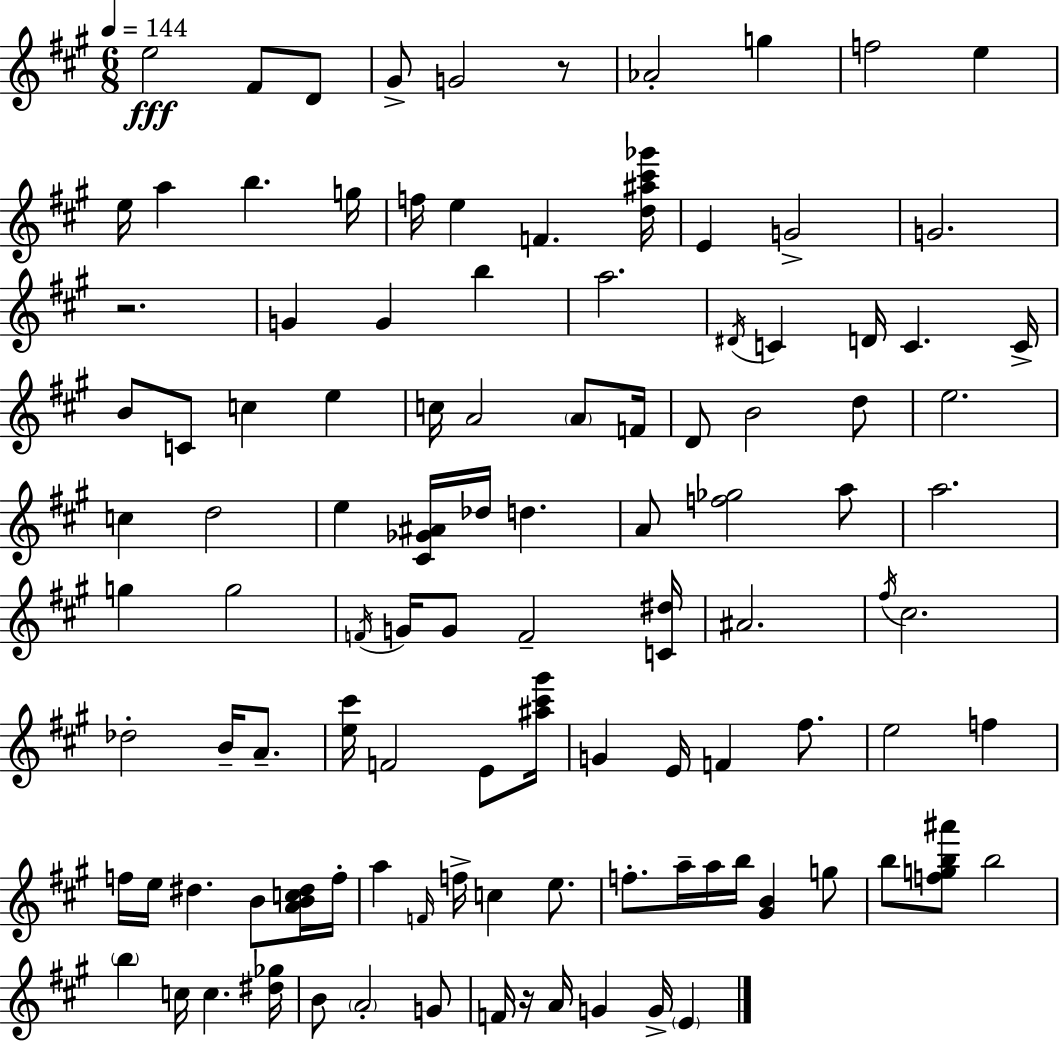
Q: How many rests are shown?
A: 3